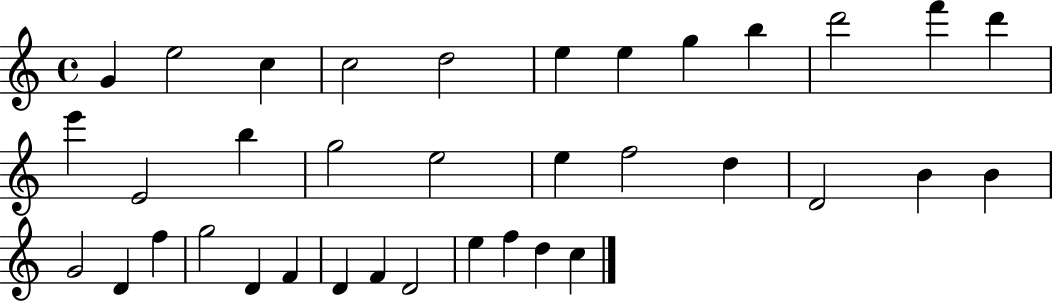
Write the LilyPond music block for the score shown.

{
  \clef treble
  \time 4/4
  \defaultTimeSignature
  \key c \major
  g'4 e''2 c''4 | c''2 d''2 | e''4 e''4 g''4 b''4 | d'''2 f'''4 d'''4 | \break e'''4 e'2 b''4 | g''2 e''2 | e''4 f''2 d''4 | d'2 b'4 b'4 | \break g'2 d'4 f''4 | g''2 d'4 f'4 | d'4 f'4 d'2 | e''4 f''4 d''4 c''4 | \break \bar "|."
}